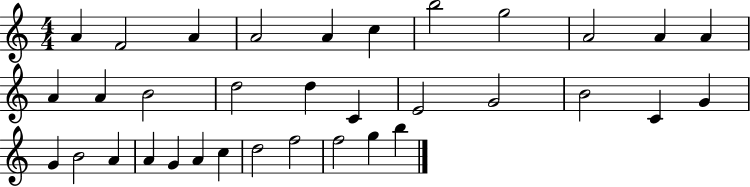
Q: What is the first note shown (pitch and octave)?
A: A4